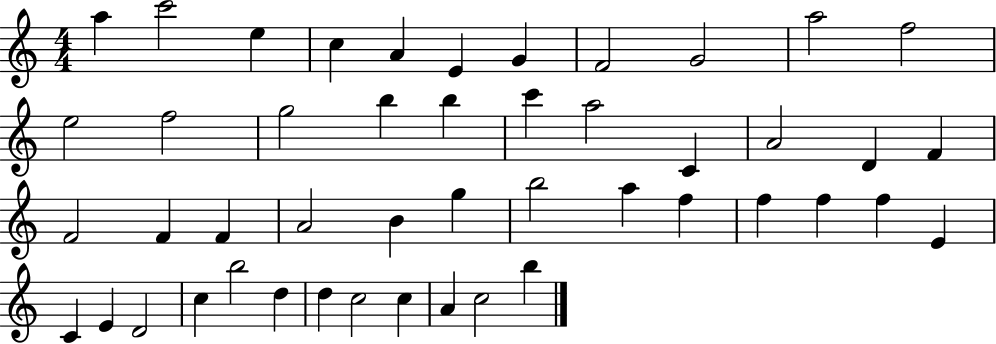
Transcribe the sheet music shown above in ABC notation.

X:1
T:
M:4/4
L:1/8
K:C
a2 c'4 e2 | c2 A2 E2 G2 | F4 G4 | a4 f4 |
e4 f4 | g4 b2 b2 | c'2 a4 C2 | A4 D2 F2 |
F4 F2 F2 | A4 B2 g2 | b4 a2 f2 | f2 f2 f2 E2 |
C2 E2 D4 | c2 b4 d2 | d2 c4 c2 | A2 c4 b2 |]